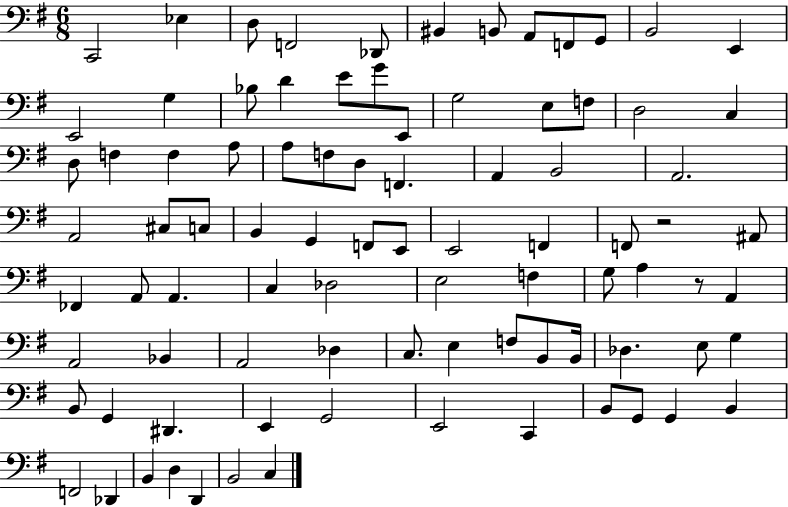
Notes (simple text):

C2/h Eb3/q D3/e F2/h Db2/e B#2/q B2/e A2/e F2/e G2/e B2/h E2/q E2/h G3/q Bb3/e D4/q E4/e G4/e E2/e G3/h E3/e F3/e D3/h C3/q D3/e F3/q F3/q A3/e A3/e F3/e D3/e F2/q. A2/q B2/h A2/h. A2/h C#3/e C3/e B2/q G2/q F2/e E2/e E2/h F2/q F2/e R/h A#2/e Fb2/q A2/e A2/q. C3/q Db3/h E3/h F3/q G3/e A3/q R/e A2/q A2/h Bb2/q A2/h Db3/q C3/e. E3/q F3/e B2/e B2/s Db3/q. E3/e G3/q B2/e G2/q D#2/q. E2/q G2/h E2/h C2/q B2/e G2/e G2/q B2/q F2/h Db2/q B2/q D3/q D2/q B2/h C3/q